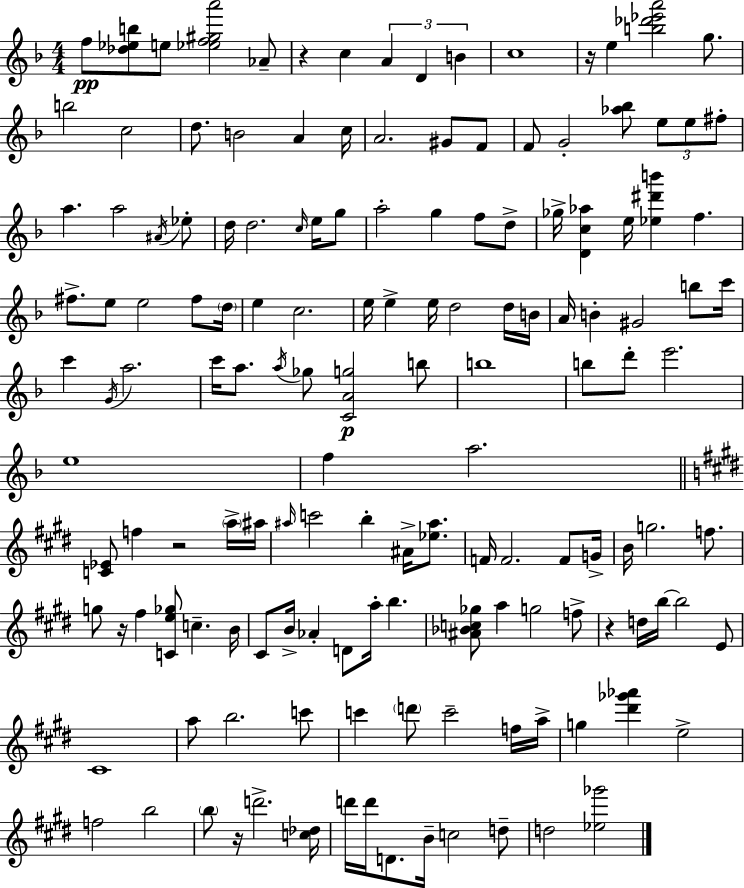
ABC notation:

X:1
T:
M:4/4
L:1/8
K:Dm
!pp!f [_d_e=b] =e [_ef^ga']4 !tenuto!_A | z2 c2 (3A2 D2 =B2 | c8 | z/2 e2 [=b_d'_e'a']4 g3/2 |
=b4 c4 | d3/2 =B4 A2 c/2 | A6 ^G F | F .G4 [_ab] (3e e .^f |
a3 a4 {/^A/2} ._e | d/2 d6 {c/2} e/2 g | .a4 g2 f !accent!d | !accent!_g/2 [Dc_a]2 e/2 [_e^d'=b']2 f3 |
!accent!^f3/2 e e4 ^f d/2 | e2 c6 | e/2 !accent!e2 e/2 d4 d/2 =B/2 | A/2 .=B2 ^G4 =b c'/2 |
c'2 {/G/2} a6 | c'/2 a3/2 {/a/2} _g !p![CA=g]4 =b | =b8 | =b .d' e'6 |
e8 | f2 a6 ||
K:E
[=C_E] =f2 z4 !accent!a/2 ^a/2 | {^a/2} =c'4 .b2 !accent!^A/2 [_e^a]3/2 | =F/2 =F6 =F !accent!=G/2 | B/2 =g6 =f3/2 |
=g z/2 f2 [=Ce_g] !tenuto!=c3 B/2 | C !accent!B/2 ._A2 =D .=a/2 b3 | [^A_B=c_g] =a2 =g4 !accent!=f | z2 =d/2 b/2- b4 E |
C8 | a b6 =c' | =c'2 =d' !tenuto!=c'4 =f/2 !accent!a/2 | =g2 [d'_g'_a']2 !accent!e4 |
=f4 b4 | b z/2 !accent!=d'6 [=c_d]/2 | =d'/2 =d'/2 =D3/2 !tenuto!B/2 =c4 !tenuto!=d | =d4 [_e_g']4 |]